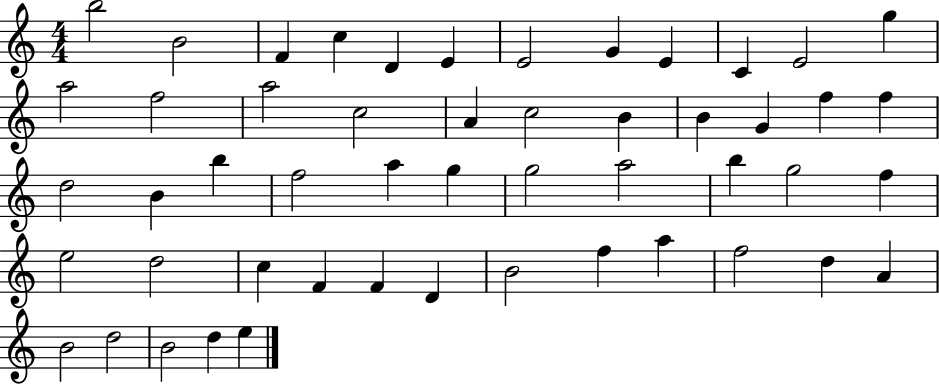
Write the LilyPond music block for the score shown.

{
  \clef treble
  \numericTimeSignature
  \time 4/4
  \key c \major
  b''2 b'2 | f'4 c''4 d'4 e'4 | e'2 g'4 e'4 | c'4 e'2 g''4 | \break a''2 f''2 | a''2 c''2 | a'4 c''2 b'4 | b'4 g'4 f''4 f''4 | \break d''2 b'4 b''4 | f''2 a''4 g''4 | g''2 a''2 | b''4 g''2 f''4 | \break e''2 d''2 | c''4 f'4 f'4 d'4 | b'2 f''4 a''4 | f''2 d''4 a'4 | \break b'2 d''2 | b'2 d''4 e''4 | \bar "|."
}